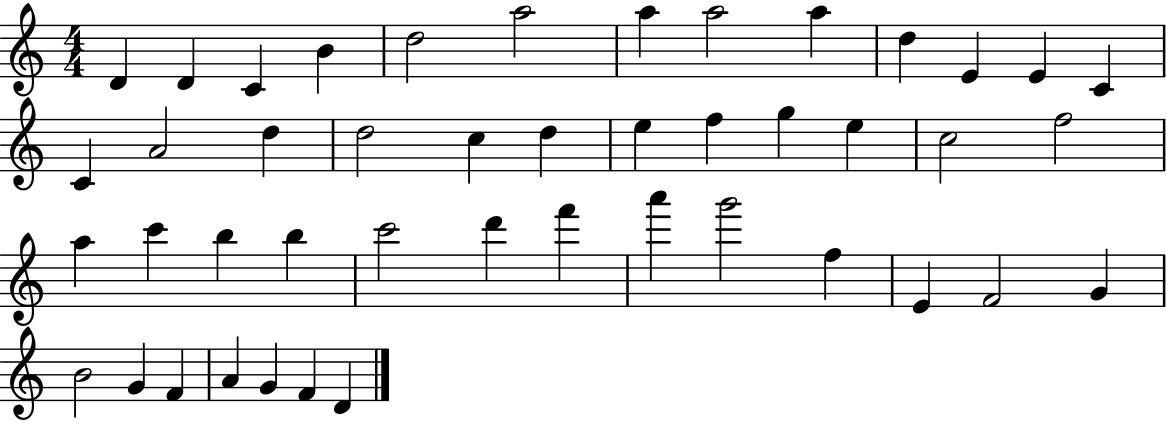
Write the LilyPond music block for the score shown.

{
  \clef treble
  \numericTimeSignature
  \time 4/4
  \key c \major
  d'4 d'4 c'4 b'4 | d''2 a''2 | a''4 a''2 a''4 | d''4 e'4 e'4 c'4 | \break c'4 a'2 d''4 | d''2 c''4 d''4 | e''4 f''4 g''4 e''4 | c''2 f''2 | \break a''4 c'''4 b''4 b''4 | c'''2 d'''4 f'''4 | a'''4 g'''2 f''4 | e'4 f'2 g'4 | \break b'2 g'4 f'4 | a'4 g'4 f'4 d'4 | \bar "|."
}